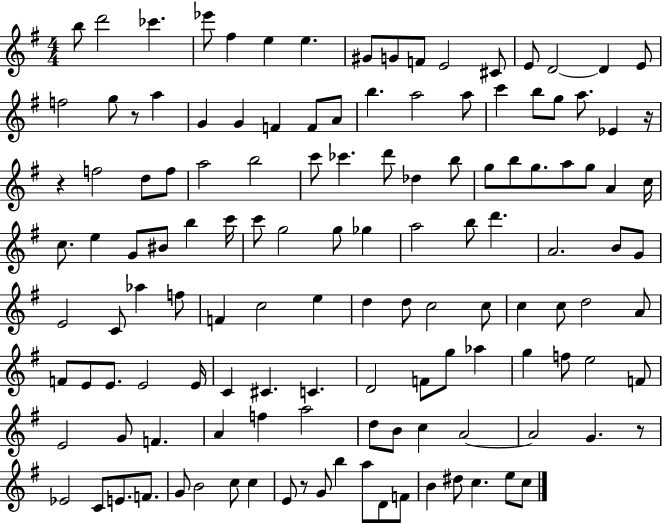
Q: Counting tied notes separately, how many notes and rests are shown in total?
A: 132